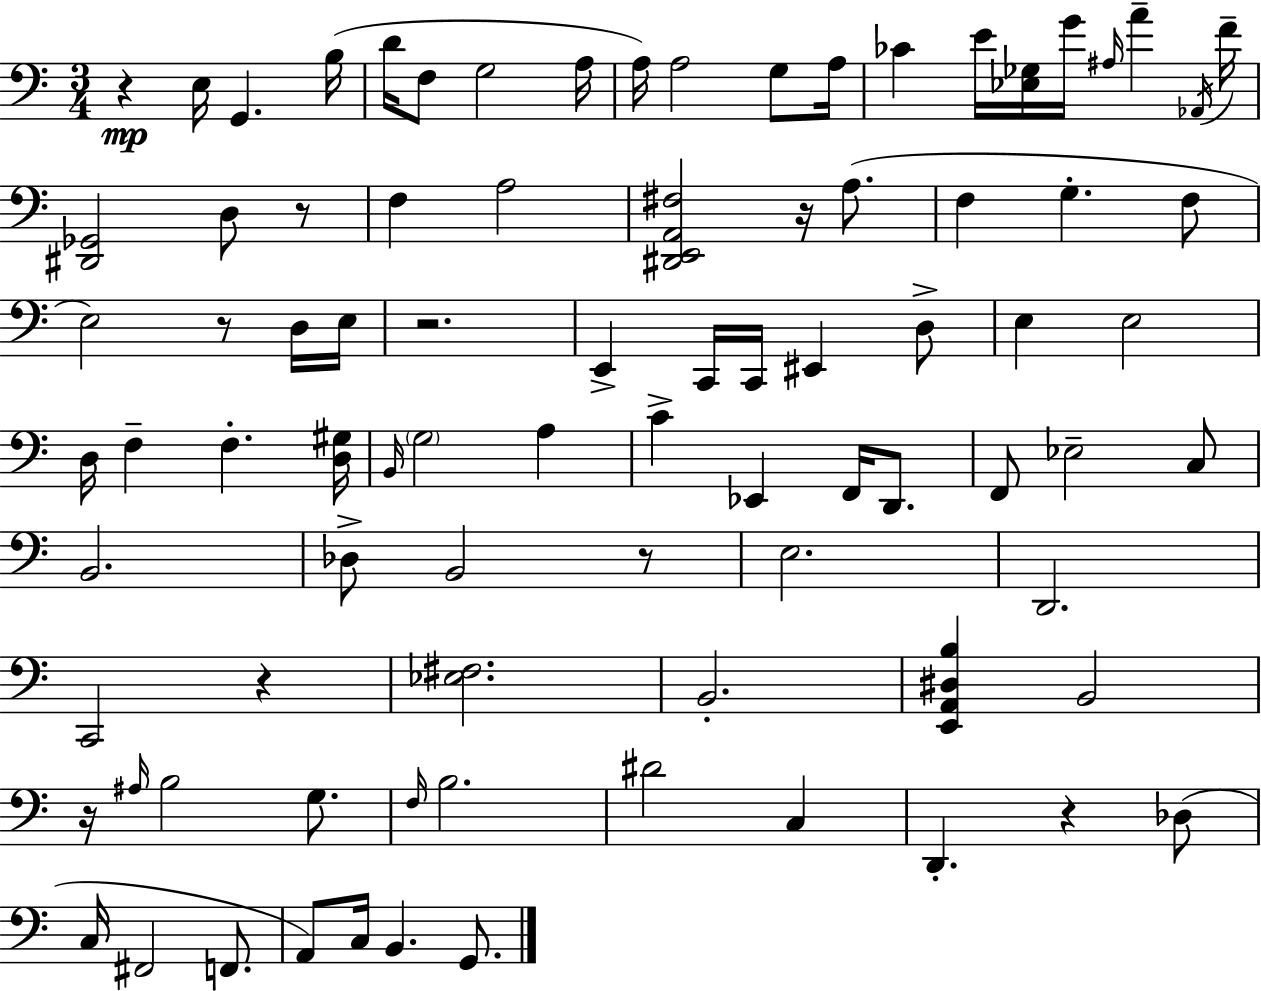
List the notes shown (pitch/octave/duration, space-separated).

R/q E3/s G2/q. B3/s D4/s F3/e G3/h A3/s A3/s A3/h G3/e A3/s Cb4/q E4/s [Eb3,Gb3]/s G4/s {A#3/s} A4/q {Ab2/s} F4/s [D#2,Gb2]/h D3/e R/e F3/q A3/h [D#2,E2,A2,F#3]/h R/s A3/e. F3/q G3/q. F3/e E3/h R/e D3/s E3/s R/h. E2/q C2/s C2/s E#2/q D3/e E3/q E3/h D3/s F3/q F3/q. [D3,G#3]/s {B2/s} G3/h A3/q C4/q Eb2/q F2/s D2/e. F2/e Eb3/h C3/e B2/h. Db3/e B2/h R/e E3/h. D2/h. C2/h R/q [Eb3,F#3]/h. B2/h. [E2,A2,D#3,B3]/q B2/h R/s {A#3/s} B3/h G3/e. {F3/s} B3/h. D#4/h C3/q D2/q. R/q Db3/e C3/s F#2/h F2/e. A2/e C3/s B2/q. G2/e.